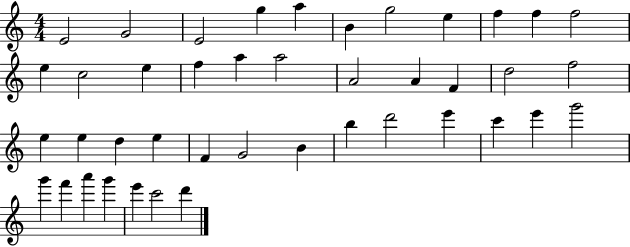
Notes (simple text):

E4/h G4/h E4/h G5/q A5/q B4/q G5/h E5/q F5/q F5/q F5/h E5/q C5/h E5/q F5/q A5/q A5/h A4/h A4/q F4/q D5/h F5/h E5/q E5/q D5/q E5/q F4/q G4/h B4/q B5/q D6/h E6/q C6/q E6/q G6/h G6/q F6/q A6/q G6/q E6/q C6/h D6/q